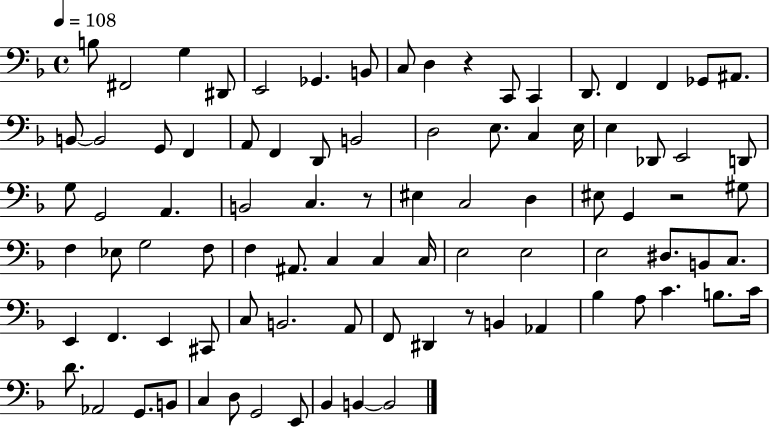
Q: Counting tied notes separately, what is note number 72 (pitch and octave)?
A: C4